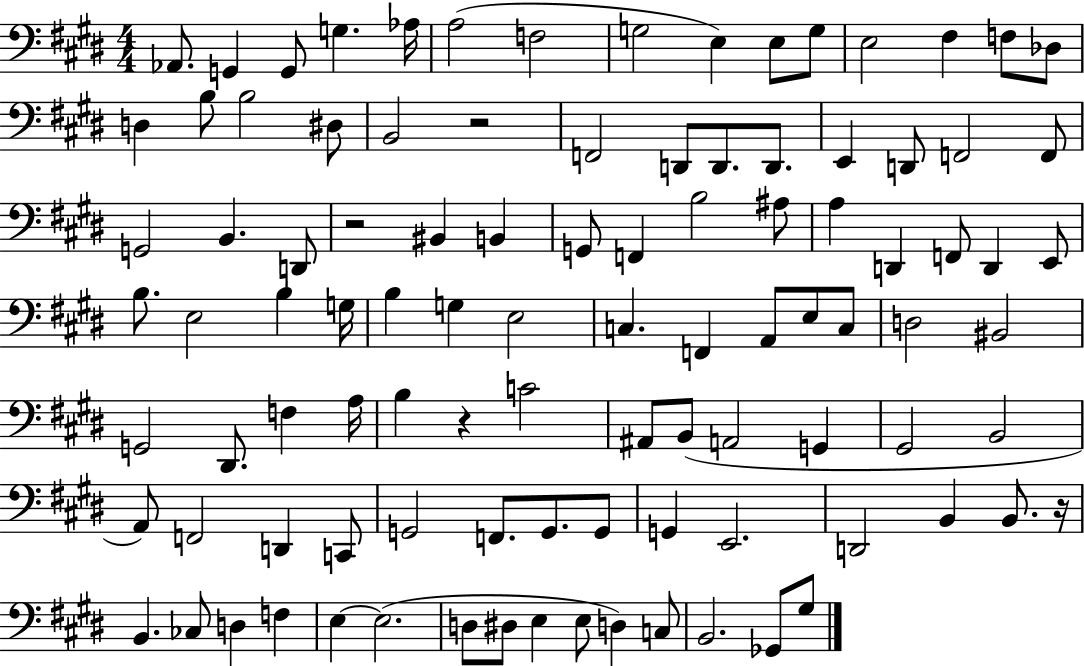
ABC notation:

X:1
T:
M:4/4
L:1/8
K:E clef=bass
_A,,3/2 =G,,2 =G,, =G,3 _A,/2 | (A,4 =F,4 | =G,4 E,2) E, =G, | E,4 F,2 =F, _D, |
=D,2 B, B,4 ^D, | B,,4 z4 | =F,,4 =D,, =D,,3/2 =D,,3/2 | E,,2 =D,, =F,,4 =F,, |
=G,,4 B,,3 =D,, | z4 ^B,,2 =B,,2 | =G,, =F,,2 B,4 ^A, | A,2 =D,,2 =F,, =D,,2 E,, |
B,3/2 E,4 B,2 =G,/2 | B,2 =G,2 E,4 | =C,3 =F,,2 A,, E, =C, | =D,4 ^B,,4 |
=G,,4 D,,3/2 =F,2 A,/2 | B,2 z2 =C4 | ^A,, (B,, =A,,4 =G,,2 | G,,4 B,,4 |
A,,) =F,,4 =D,,2 =C,, | =G,,4 =F,,3/2 =G,,3/2 =G,, | =G,,2 E,,6 | =D,,4 B,,2 B,,3/2 z/2 |
B,,3 _C, =D,2 =F,2 | E,2- (E,6 | =D, ^D, E,2 E, =D,2) =C, | B,,6 _G,, ^G, |]